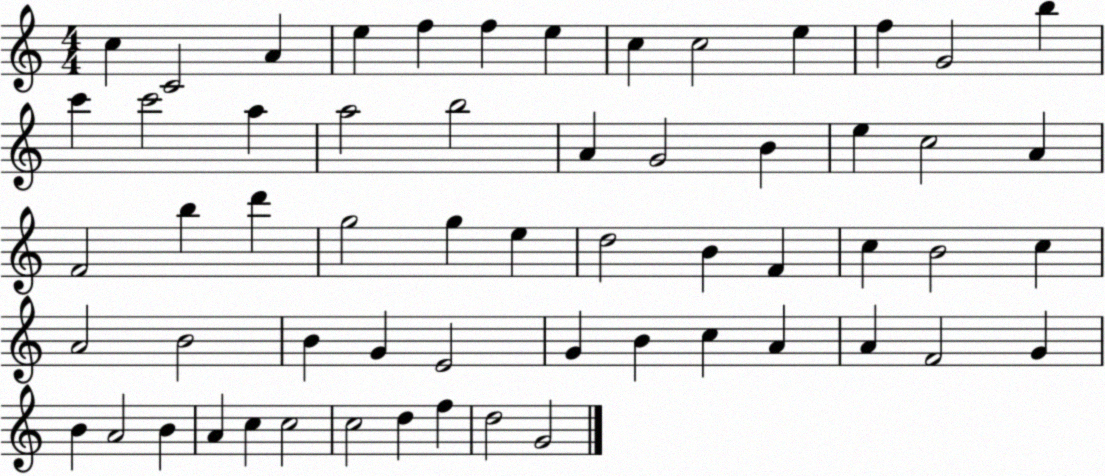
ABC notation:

X:1
T:
M:4/4
L:1/8
K:C
c2 C4 A2 | e2 f2 f2 e2 | c2 c4 e2 | f2 G4 b2 |
c'2 c'4 a2 | a4 b4 | A2 G4 B2 | e2 c4 A2 |
F4 b2 d'2 | g4 g2 e2 | d4 B2 F2 | c2 B4 c2 |
A4 B4 | B2 G2 E4 | G2 B2 c2 A2 | A2 F4 G2 |
B2 A4 B2 | A2 c2 c4 | c4 d2 f2 | d4 G4 |]